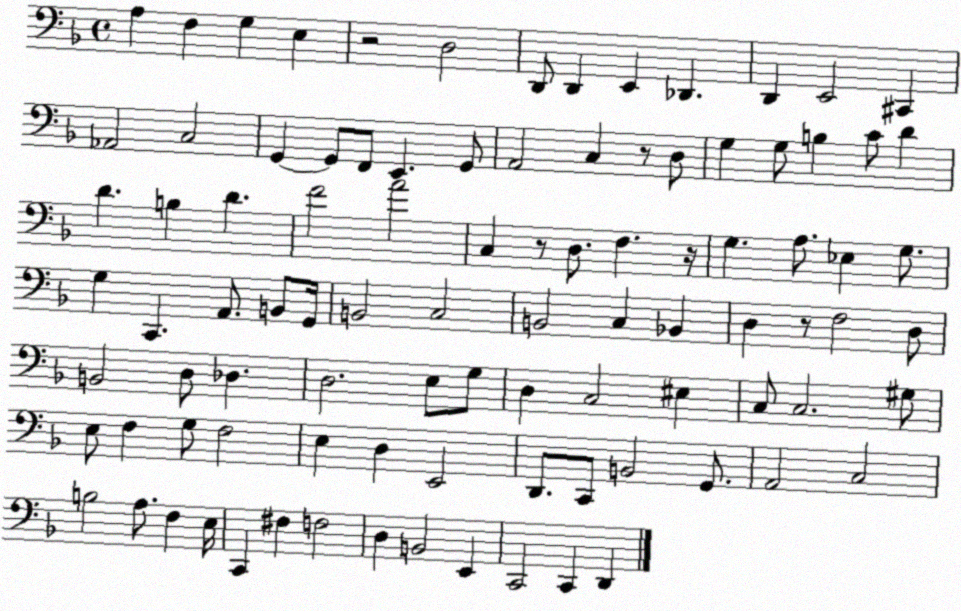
X:1
T:
M:C
L:1/8
K:F clef=bass
A,2 F,2 G,2 E,2 | z4 D,4 | D,, D,,2 E,,2 _D,,3 | D,,2 E,,4 ^C,,2 |
_A,,4 C,4 | G,,2- G,, F,, E,,3 G,, | A,,4 C,2 z D, | G,2 G, =B,2 C D2 |
D3 =B,2 D3 | F4 A4 | C,2 z D,3/2 F,3 z/2 | G,3 A,3/2 _E,2 G,3/2 |
G,2 C,,3 A,,3/2 =B,, G,,/2 | =B,,4 C,4 | =B,,4 C,2 _B,,2 | D,2 z F,4 D, |
=B,,4 D, _D,3 | D,6 E, G, | D,2 C,4 ^E,2 | C, C,6 ^G, |
E, F,2 G, F,4 | E,2 D,2 E,,4 | D,,3/2 C,, =B,,4 G,,3/2 | A,,4 C,4 |
=B,4 A,3/2 F,2 E,/2 | C,,2 ^F,2 =F,4 | D,2 =B,,4 E,,2 | C,,4 C,,2 D,,2 |]